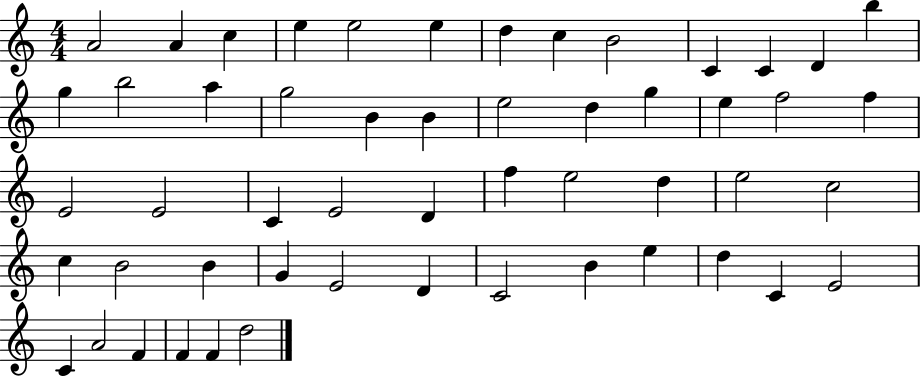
{
  \clef treble
  \numericTimeSignature
  \time 4/4
  \key c \major
  a'2 a'4 c''4 | e''4 e''2 e''4 | d''4 c''4 b'2 | c'4 c'4 d'4 b''4 | \break g''4 b''2 a''4 | g''2 b'4 b'4 | e''2 d''4 g''4 | e''4 f''2 f''4 | \break e'2 e'2 | c'4 e'2 d'4 | f''4 e''2 d''4 | e''2 c''2 | \break c''4 b'2 b'4 | g'4 e'2 d'4 | c'2 b'4 e''4 | d''4 c'4 e'2 | \break c'4 a'2 f'4 | f'4 f'4 d''2 | \bar "|."
}